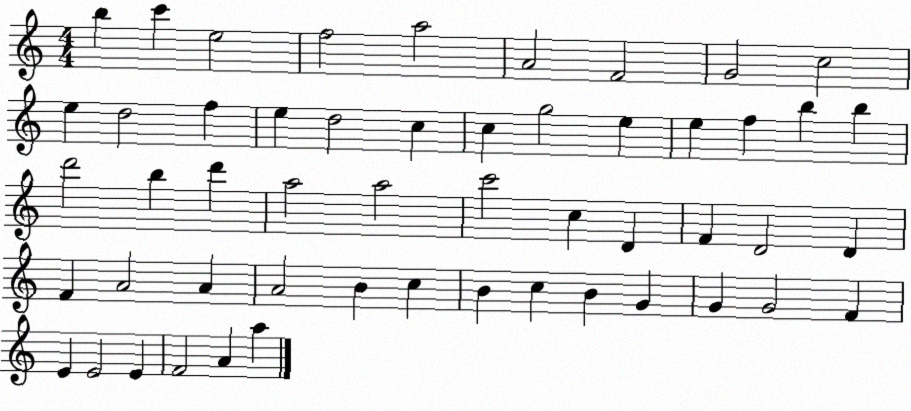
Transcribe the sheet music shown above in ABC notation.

X:1
T:
M:4/4
L:1/8
K:C
b2 c'2 e4 | f4 a4 | A4 F4 | G4 c4 |
e2 d4 f2 | e2 d4 c2 | c2 g4 e2 | e2 f2 b2 b2 |
d'4 b2 d'2 | a4 a4 | c'4 c2 D2 | F2 D4 D2 |
F2 A4 A2 | A4 B2 c2 | B2 c2 B2 G2 | G2 G4 F2 |
E2 E4 E2 | F4 A2 a2 |]